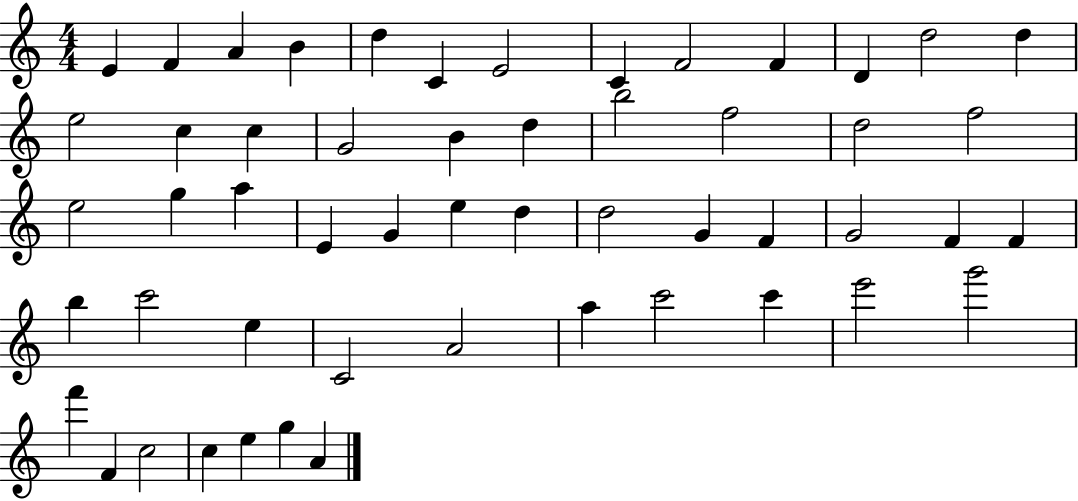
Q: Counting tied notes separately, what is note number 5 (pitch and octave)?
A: D5